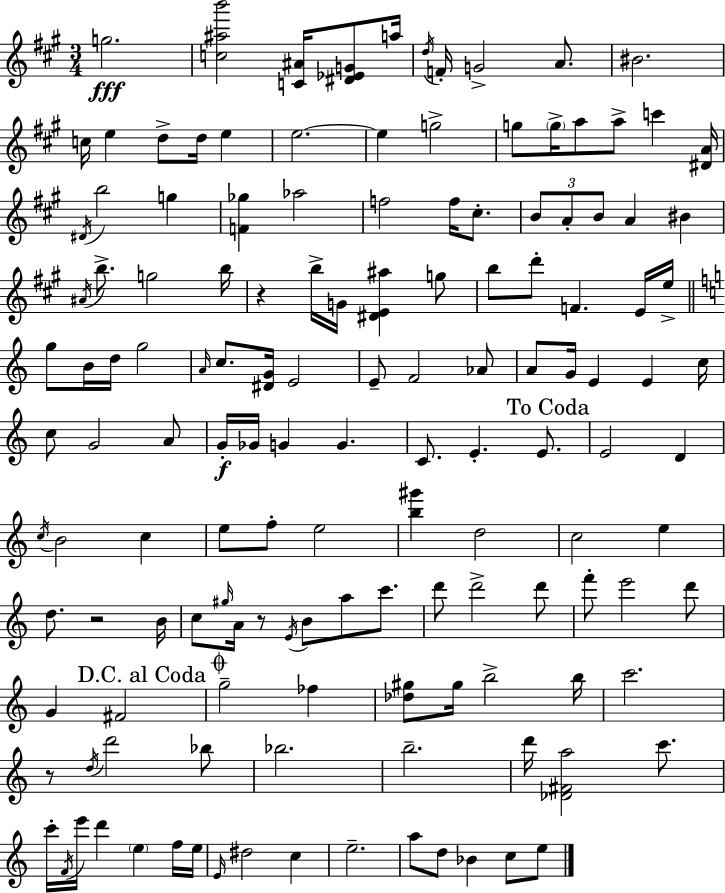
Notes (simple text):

G5/h. [C5,A#5,B6]/h [C4,A#4]/s [D#4,Eb4,G4]/e A5/s {D5/s} F4/s G4/h A4/e. B#4/h. C5/s E5/q D5/e D5/s E5/q E5/h. E5/q G5/h G5/e G5/s A5/e A5/e C6/q [D#4,A4]/s {D#4/s} B5/h G5/q [F4,Gb5]/q Ab5/h F5/h F5/s C#5/e. 3(B4/e A4/e B4/e) A4/q B#4/q {A#4/s} B5/e. G5/h B5/s R/q B5/s G4/s [D#4,E4,A#5]/q G5/e B5/e D6/e F4/q. E4/s E5/s G5/e B4/s D5/s G5/h {A4/s} C5/e. [D#4,G4]/s E4/h E4/e F4/h Ab4/e A4/e G4/s E4/q E4/q C5/s C5/e G4/h A4/e G4/s Gb4/s G4/q G4/q. C4/e. E4/q. E4/e. E4/h D4/q {C5/s} B4/h C5/q E5/e F5/e E5/h [B5,G#6]/q D5/h C5/h E5/q D5/e. R/h B4/s C5/e {G#5/s} A4/s R/e {E4/s} B4/e A5/e C6/e. D6/e D6/h D6/e F6/e E6/h D6/e G4/q F#4/h G5/h Fb5/q [Db5,G#5]/e G#5/s B5/h B5/s C6/h. R/e {D5/s} D6/h Bb5/e Bb5/h. B5/h. D6/s [Db4,F#4,A5]/h C6/e. C6/s {F4/s} E6/s D6/q E5/q F5/s E5/s {E4/s} D#5/h C5/q E5/h. A5/e D5/e Bb4/q C5/e E5/e